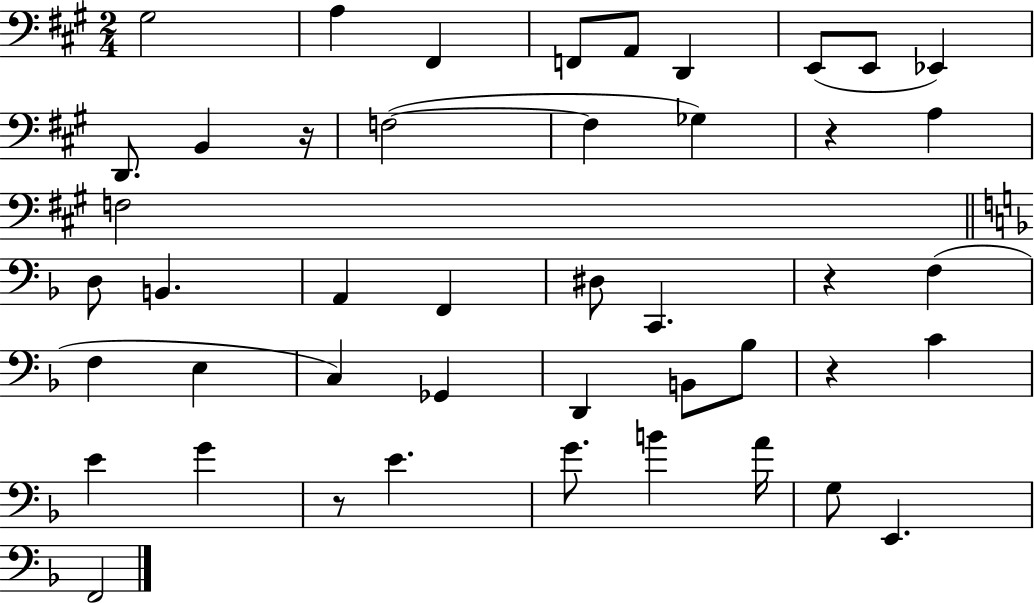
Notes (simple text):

G#3/h A3/q F#2/q F2/e A2/e D2/q E2/e E2/e Eb2/q D2/e. B2/q R/s F3/h F3/q Gb3/q R/q A3/q F3/h D3/e B2/q. A2/q F2/q D#3/e C2/q. R/q F3/q F3/q E3/q C3/q Gb2/q D2/q B2/e Bb3/e R/q C4/q E4/q G4/q R/e E4/q. G4/e. B4/q A4/s G3/e E2/q. F2/h